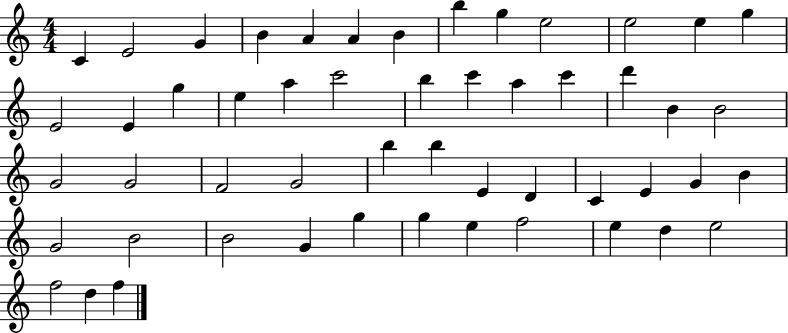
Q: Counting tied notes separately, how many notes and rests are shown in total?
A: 52